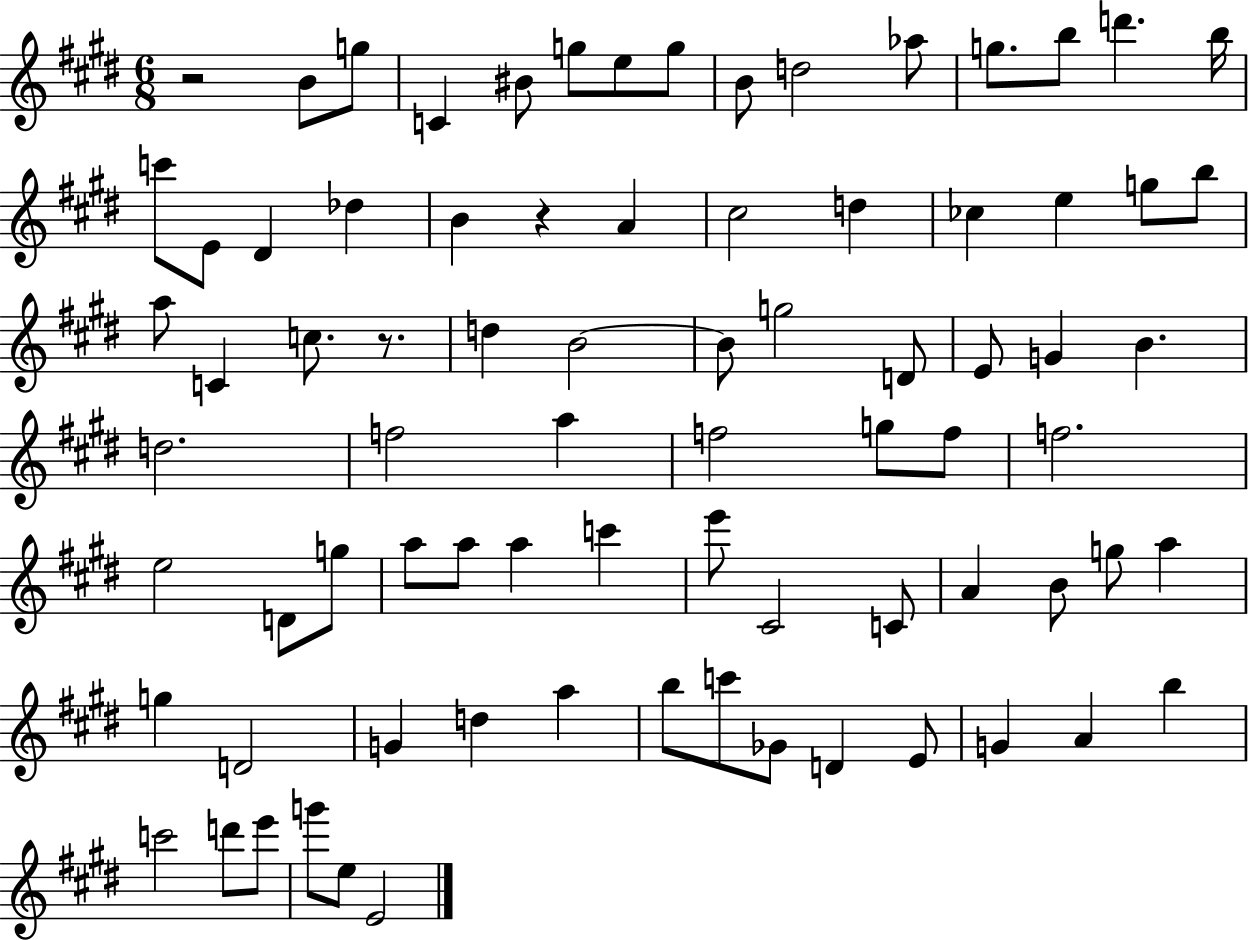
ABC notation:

X:1
T:
M:6/8
L:1/8
K:E
z4 B =g | =C2 ^B =g e =g | B =d4 _a | =g3/2 b =d'3 b/2 |
=c' E D2 _d2 | B2 z2 A2 | c4 =d2 | _c2 e2 =g b |
a =C2 =c3/2 z3/2 | =d2 B4- | B =g4 =D | E =G2 B3 |
=d6 | =f4 a2 | =f4 =g =f | =f6 |
e4 =D =g | a a a2 =c'2 | e' C4 =C | A2 B =g a2 |
=g2 =D4 | =G2 =d2 a2 | b =c' _G =D2 E | =G2 A2 b2 |
=c'4 =d' e' | =g' e E4 |]